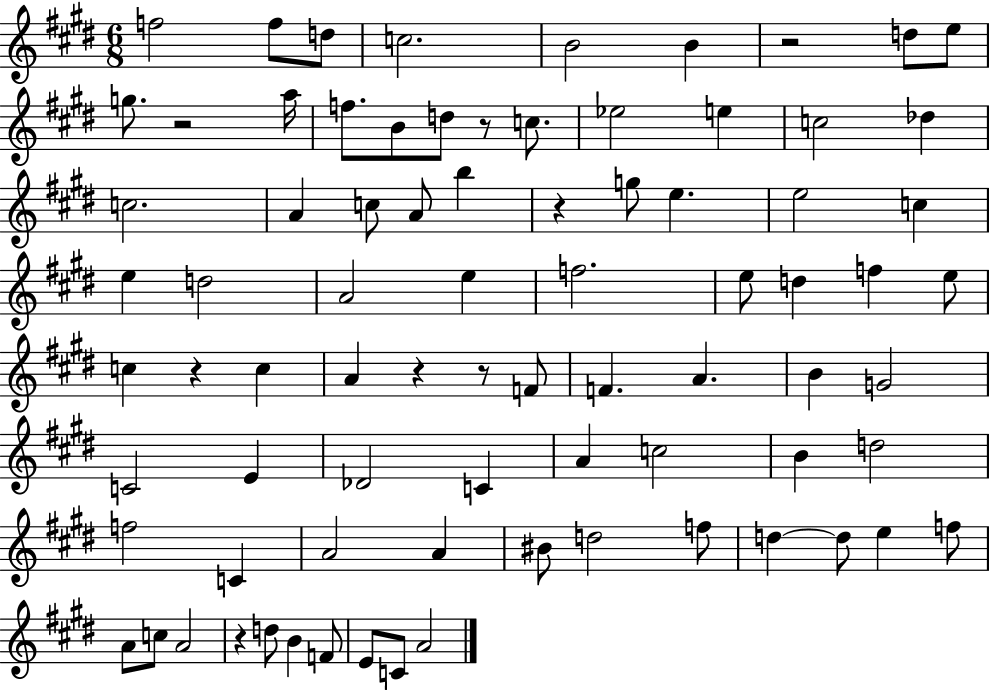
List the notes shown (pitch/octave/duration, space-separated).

F5/h F5/e D5/e C5/h. B4/h B4/q R/h D5/e E5/e G5/e. R/h A5/s F5/e. B4/e D5/e R/e C5/e. Eb5/h E5/q C5/h Db5/q C5/h. A4/q C5/e A4/e B5/q R/q G5/e E5/q. E5/h C5/q E5/q D5/h A4/h E5/q F5/h. E5/e D5/q F5/q E5/e C5/q R/q C5/q A4/q R/q R/e F4/e F4/q. A4/q. B4/q G4/h C4/h E4/q Db4/h C4/q A4/q C5/h B4/q D5/h F5/h C4/q A4/h A4/q B#4/e D5/h F5/e D5/q D5/e E5/q F5/e A4/e C5/e A4/h R/q D5/e B4/q F4/e E4/e C4/e A4/h